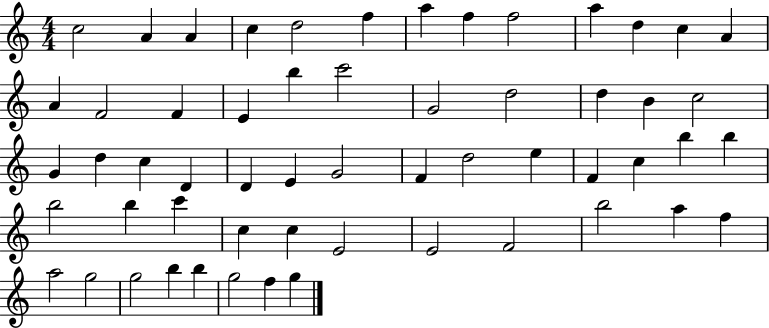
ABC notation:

X:1
T:
M:4/4
L:1/8
K:C
c4 A2 A2 | c2 d4 f2 | a2 f2 f4 | a2 d2 c2 A2 |
A2 F4 F2 | E2 b2 c'4 | G4 d4 | d2 B2 c4 |
G2 d2 c2 D2 | D2 E2 G4 | F2 d4 e2 | F2 c2 b2 b2 |
b4 b2 c'2 | c2 c2 E4 | E4 F4 | b4 a2 f2 |
a4 g4 | g4 b2 b2 | g4 f2 g2 |]